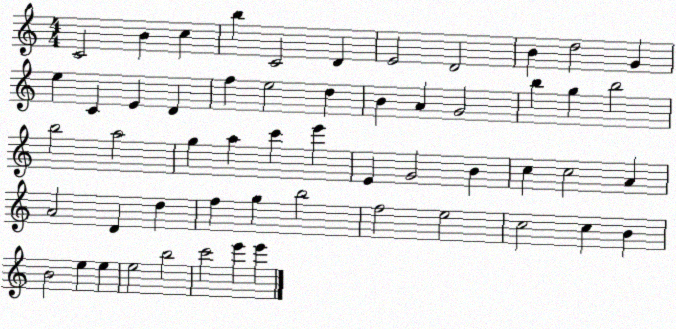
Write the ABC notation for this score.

X:1
T:
M:4/4
L:1/8
K:C
C4 B2 c2 | b2 C4 D2 | E4 D4 | B2 d4 G2 |
e2 C2 E2 D2 | f2 e4 d2 | B2 A2 G4 | b2 g2 b4 |
b4 a4 | g2 a2 c'2 e'2 | E2 G4 B2 | c2 c4 A2 |
A4 D2 d2 | f2 g2 b4 | f4 e4 | c4 c2 B2 |
B4 e2 e2 | e4 b4 | c'4 e'2 e'2 |]